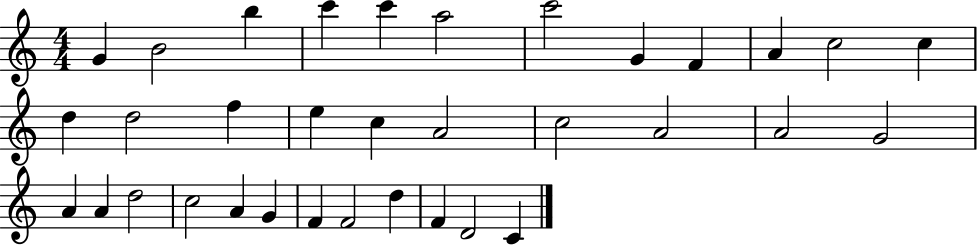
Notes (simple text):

G4/q B4/h B5/q C6/q C6/q A5/h C6/h G4/q F4/q A4/q C5/h C5/q D5/q D5/h F5/q E5/q C5/q A4/h C5/h A4/h A4/h G4/h A4/q A4/q D5/h C5/h A4/q G4/q F4/q F4/h D5/q F4/q D4/h C4/q